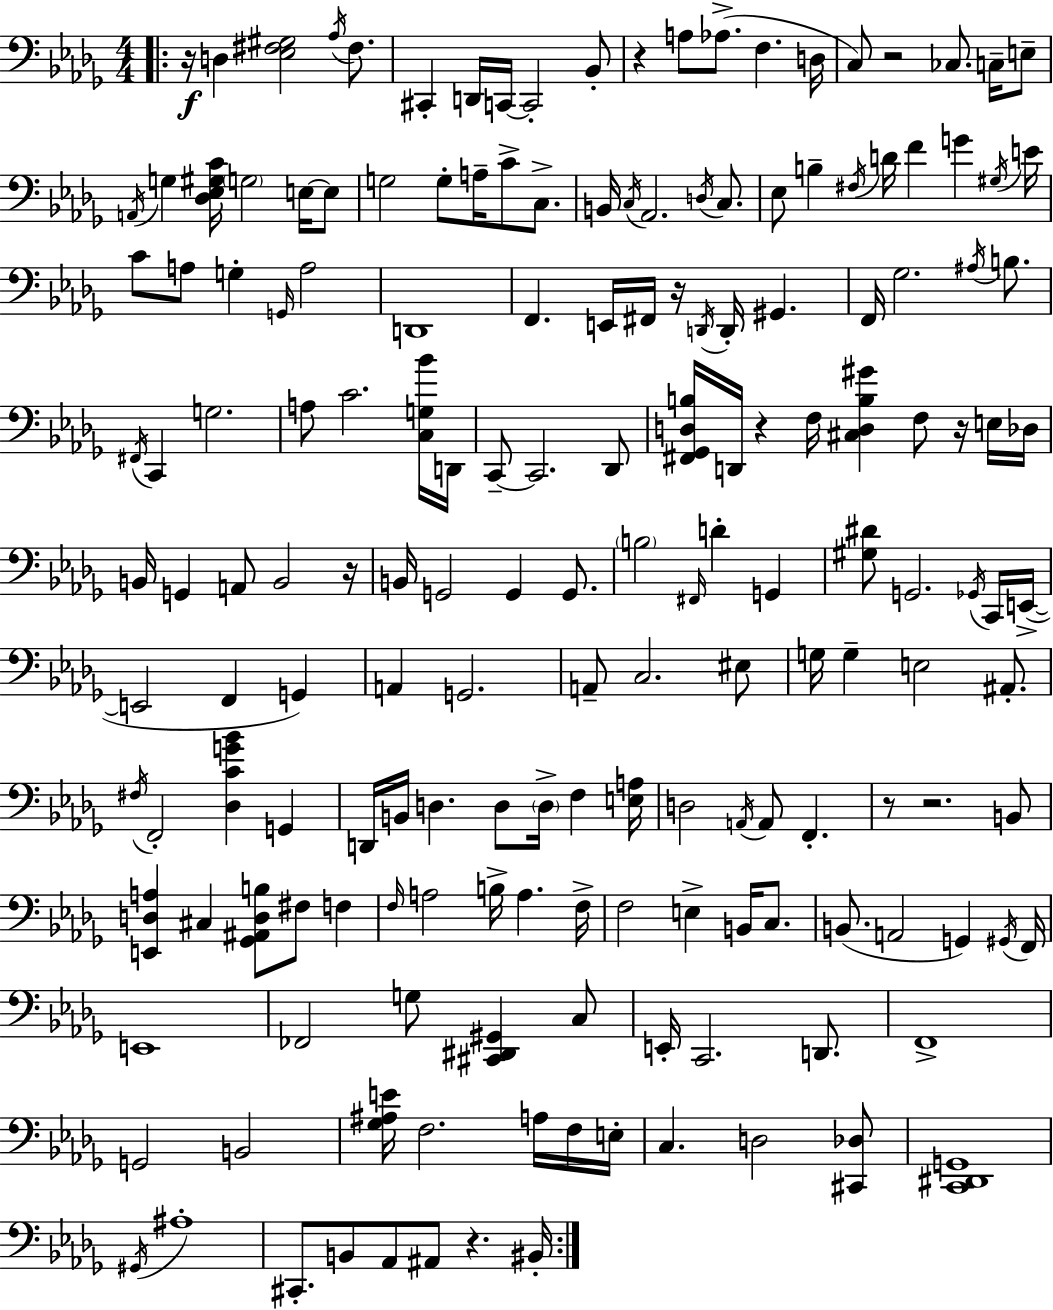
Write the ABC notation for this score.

X:1
T:
M:4/4
L:1/8
K:Bbm clef=bass
|: !f!z/2 =D,2 [E,^F,^G,]4 {/A,/2} ^F,3/2 | .^C,,2 =D,,/2 =C,,/2- .=C,,4 .B,, | z2 =A, (!accent!_A,3/2 F,3 =D,/2 | C,) z4 _C,3/2 !tenuto!=C,/2 !tenuto!=E, |
{/=A,,/2} =G,2 [D,E,^G,C]/2 =G,4 =E,/2- =E, | =G,4 .=G, !tenuto!=A,/2 !accent!C !accent!C,3/2 | =B,,/2 {/C,/2} A,,6 {/=D,/2} C,3/2 | E, !tenuto!=B,2 {/^F,/2} =D/2 =F2 =G2 {/^G,/2} =E/2 |
C =A, .=G,2 {=G,,/2} =A,4 | =D,,8 | F,,3 =E,,/2 ^F,,/2 z/2 {/=D,,/2} .=D,,/2 ^G,,3 | F,,/2 G,6 {/^A,/2} =B,3/2 |
{/^F,,/2} C,,2 =G,6 | =A, C6 [C,=G,B]/2 =D,,/2 | !tenuto!C,,- C,,6 D,, | [^F,,G,,=D,=B,]/2 =D,,/2 z2 =F,/2 [^C,=D,=B,^G]2 =F, z/2 =E,/2 _D,/2 |
=B,,/2 =G,,2 =A,, =B,,4 z/2 | =B,,/2 =G,,4 =G,,2 =G,,3/2 | =B,4 {^F,,/2} .=D2 =G,,2 | [^G,^D] =G,,6 {/_G,,/2} C,,/2 (!accent!=E,,/2- |
=E,,4 F,,2 =G,,2) | =A,,2 =G,,6 | !tenuto!=A,, C,6 ^E, | =G,/2 !tenuto!=G,2 =E,4 .^A,,3/2 |
{/^F,/2} .=F,,4 [D,C=GB]2 =G,,2 | =D,,/2 =B,,/2 =D,3 =D, !accent!=D,/2 F,2 [=E,=A,]/2 | =D,4 {/=A,,/2} =A,, .F,,3 | z z6 =B,, |
[=E,,=D,=A,]2 ^C,2 [G,,^A,,=D,=B,] ^F, =F,2 | {F,/2} =A,4 !accent!=B,/2 =A,3 !accent!F,/2 | F,4 !accent!=E,2 =B,,/2 C,3/2 | (=B,,3/2 =A,,4 =G,,2) {/^G,,/2} F,,/2 |
=E,,8 | _F,,4 =G, [^C,,^D,,^G,,]2 =C, | .=E,,/2 C,,6 =D,,3/2 | !accent!F,,8 |
=G,,4 =B,,4 | [G,^A,=E]/2 F,6 =A,/2 F,/2 .=E,/2 | C,3 =D,4 [^C,,_D,] | [C,,^D,,=G,,]8 |
{/^G,,/2} .^A,8 | .^C,,3/2 =B,, A,, ^A,, z3 .^B,,/2 :|